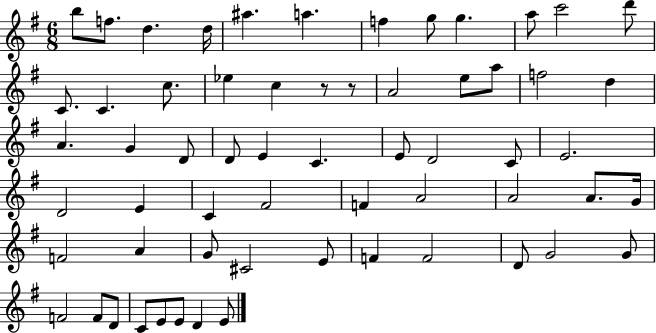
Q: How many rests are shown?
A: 2